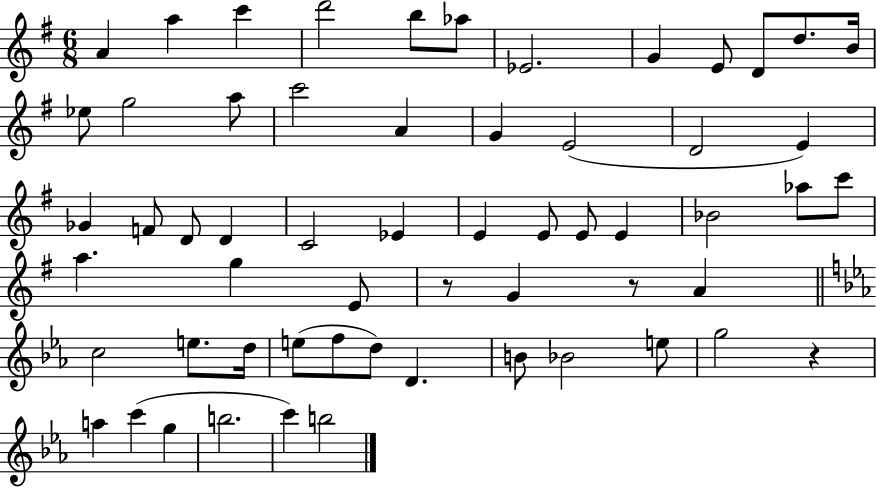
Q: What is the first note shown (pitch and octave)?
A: A4